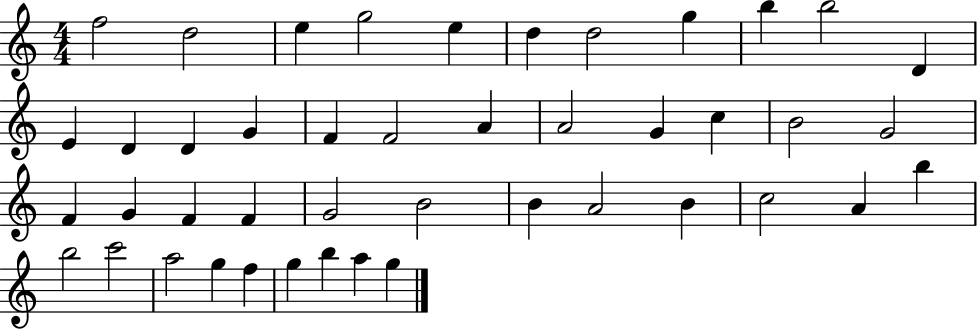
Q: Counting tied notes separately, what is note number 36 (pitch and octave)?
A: B5